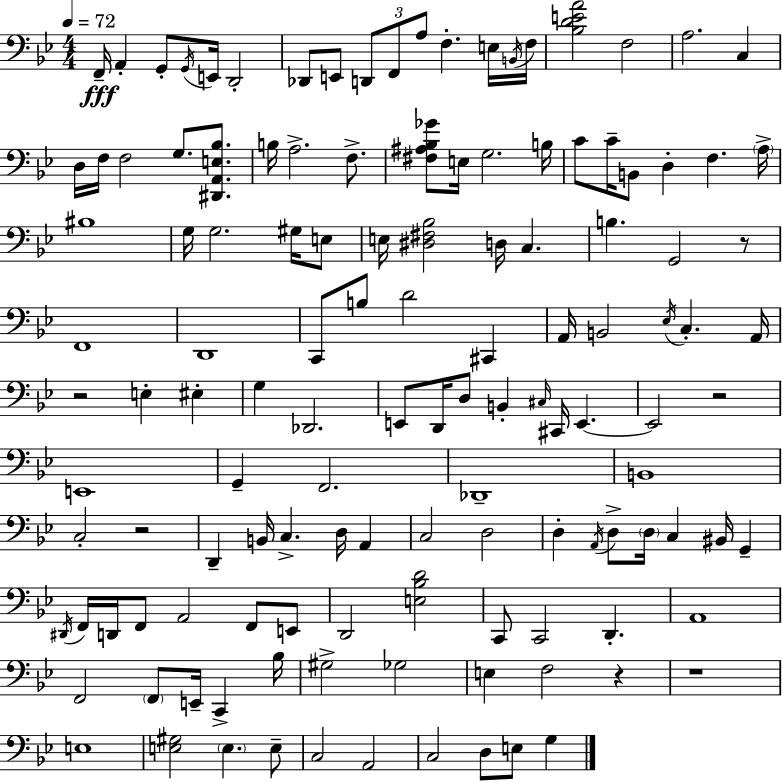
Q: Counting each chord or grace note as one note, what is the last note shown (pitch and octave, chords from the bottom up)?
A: G3